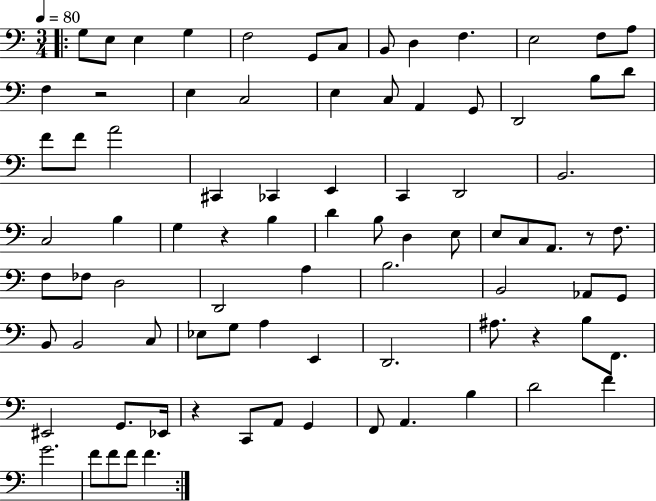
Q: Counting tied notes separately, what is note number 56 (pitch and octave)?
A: C3